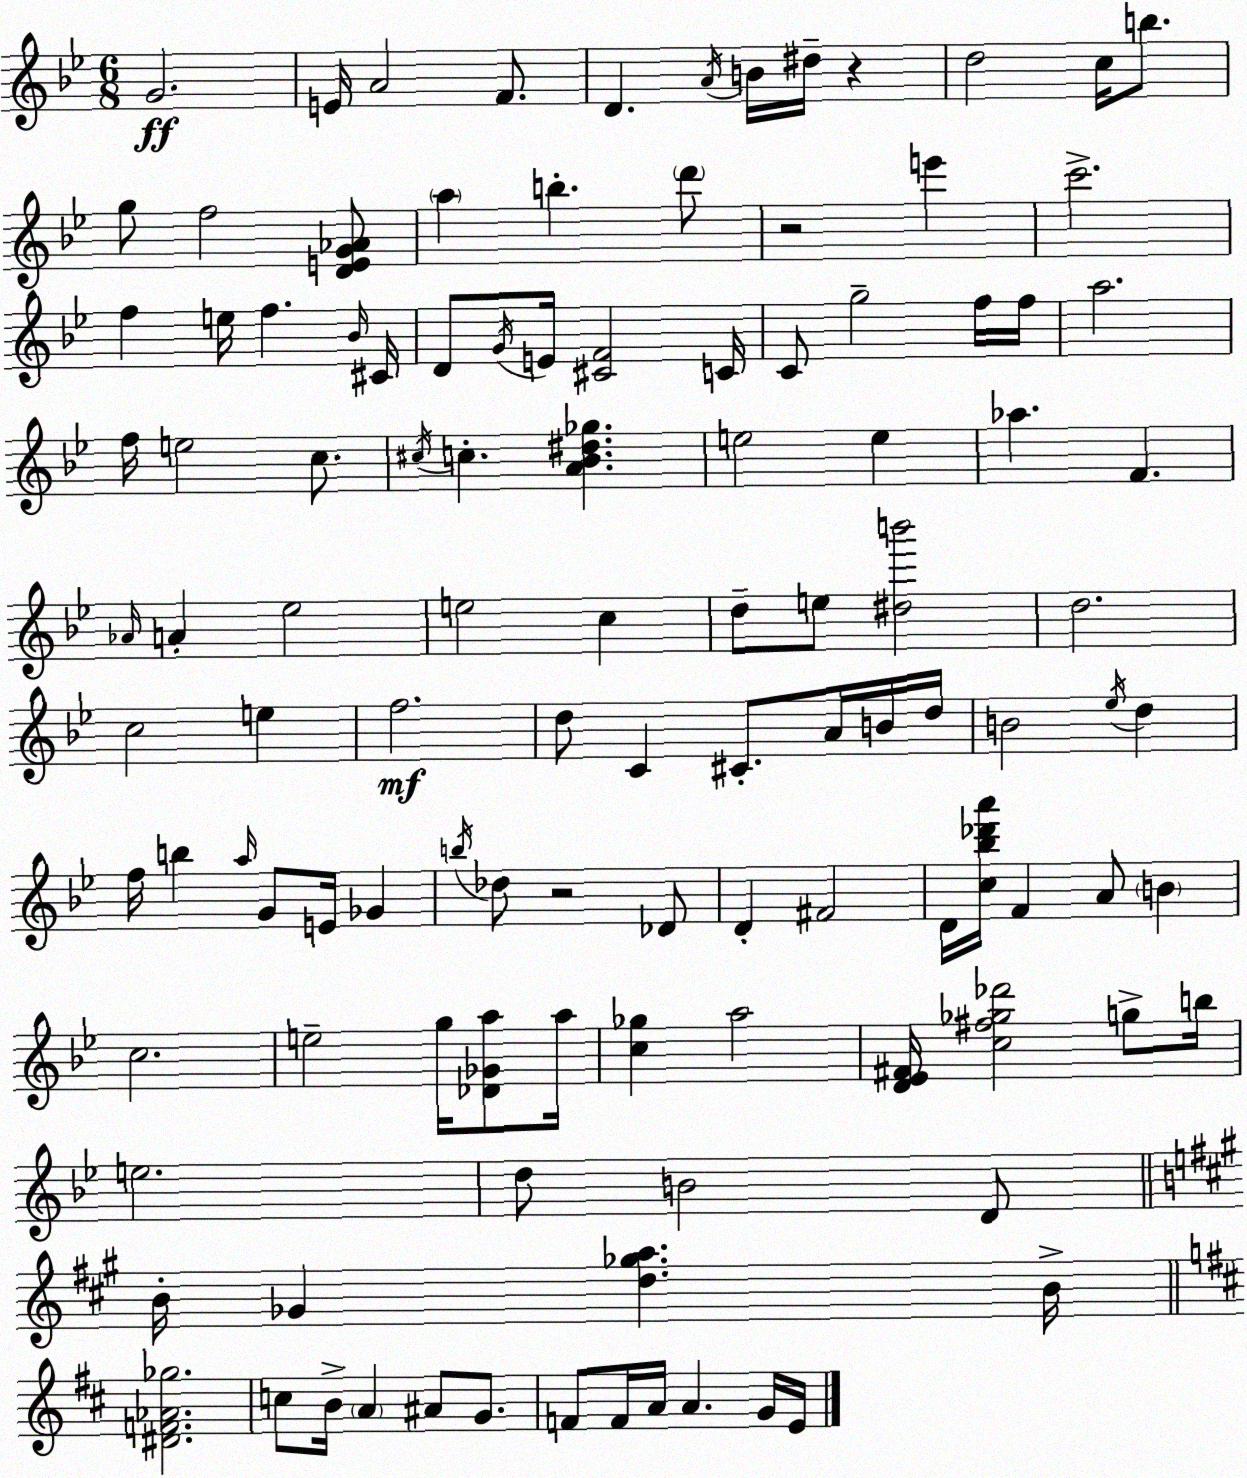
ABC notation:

X:1
T:
M:6/8
L:1/8
K:Gm
!ff!G6 | =E/2 A4 F3/2 | D3 {/A/2} =B/2 !tenuto!^d/2 z2 | d4 c/2 =b3/2 |
g f4 [D=EG_A] | a2 .=b3 d' | z4 =e'2 | !accent!c'6 |
f2 =e/2 f3 {B/2} ^C/2 | D {/G/2} =E/2 [^CF]4 =C/2 | C !tenuto!g4 f/2 f/2 | a6 |
f/2 =e4 c3/2 | {/^c/2} .=c3 [AB^d_g]3 | =e4 =e2 | _a3 F3 |
{_A/2} .=A2 e4 | =e4 c2 | !tenuto!d =e [^d=b']4 | d6 |
c4 =e2 | !mf!f6 | d C2 .^C3/2 A/2 =B/2 d/2 | =B4 {/e/2} d2 |
f/2 =b2 {a/2} G =E/2 _G2 | {/=b/2} _d z4 _D | .D2 ^F4 | D/2 [cb_d'a']/2 F2 A =B2 |
c6 | !tenuto!=e4 g/2 [_D_Ga] a/2 | [c_g]2 a4 | [DE^F]/2 [c^f_g_d']4 !accent!=g =b/2 |
=e6 | d =B4 D ||
K:A
.B/2 _G2 [d_ga]3 !accent!B/2 ||
K:Bm
[^D=F_A_g]6 | =c !accent!B/2 A2 ^A G3/2 | =F =F/2 A/2 A3 G/2 E/2 |]